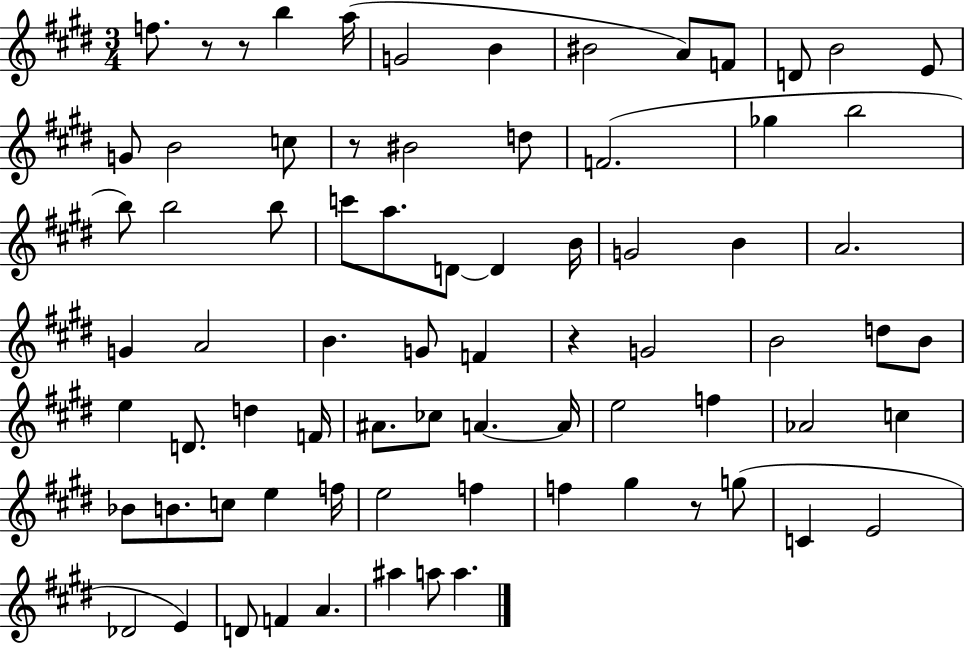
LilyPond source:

{
  \clef treble
  \numericTimeSignature
  \time 3/4
  \key e \major
  f''8. r8 r8 b''4 a''16( | g'2 b'4 | bis'2 a'8) f'8 | d'8 b'2 e'8 | \break g'8 b'2 c''8 | r8 bis'2 d''8 | f'2.( | ges''4 b''2 | \break b''8) b''2 b''8 | c'''8 a''8. d'8~ d'4 b'16 | g'2 b'4 | a'2. | \break g'4 a'2 | b'4. g'8 f'4 | r4 g'2 | b'2 d''8 b'8 | \break e''4 d'8. d''4 f'16 | ais'8. ces''8 a'4.~ a'16 | e''2 f''4 | aes'2 c''4 | \break bes'8 b'8. c''8 e''4 f''16 | e''2 f''4 | f''4 gis''4 r8 g''8( | c'4 e'2 | \break des'2 e'4) | d'8 f'4 a'4. | ais''4 a''8 a''4. | \bar "|."
}